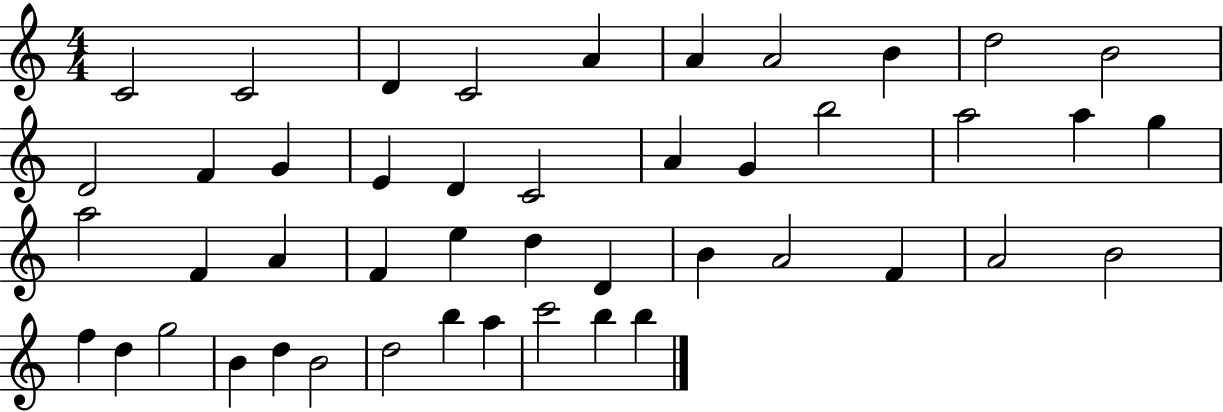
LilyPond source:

{
  \clef treble
  \numericTimeSignature
  \time 4/4
  \key c \major
  c'2 c'2 | d'4 c'2 a'4 | a'4 a'2 b'4 | d''2 b'2 | \break d'2 f'4 g'4 | e'4 d'4 c'2 | a'4 g'4 b''2 | a''2 a''4 g''4 | \break a''2 f'4 a'4 | f'4 e''4 d''4 d'4 | b'4 a'2 f'4 | a'2 b'2 | \break f''4 d''4 g''2 | b'4 d''4 b'2 | d''2 b''4 a''4 | c'''2 b''4 b''4 | \break \bar "|."
}